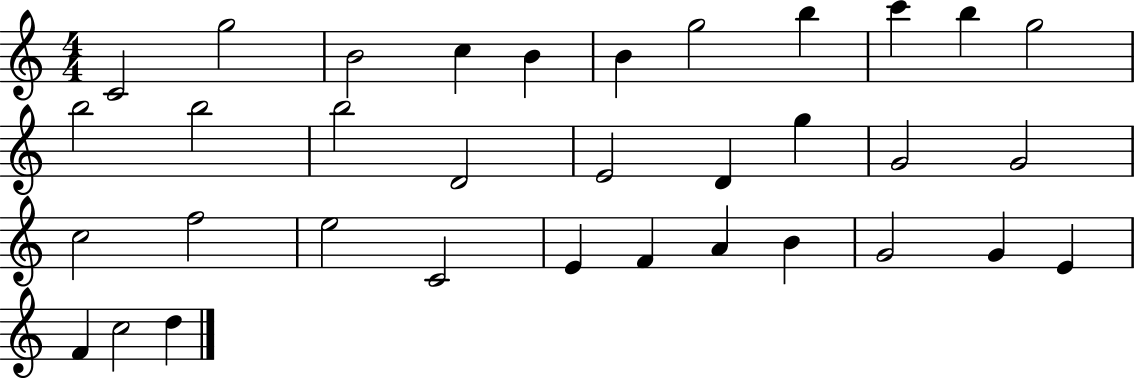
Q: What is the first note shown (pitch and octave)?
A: C4